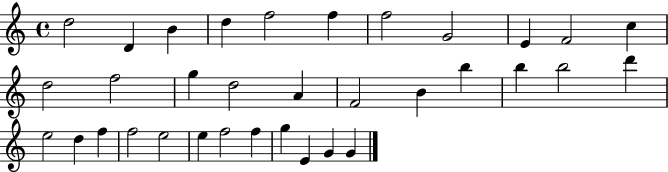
D5/h D4/q B4/q D5/q F5/h F5/q F5/h G4/h E4/q F4/h C5/q D5/h F5/h G5/q D5/h A4/q F4/h B4/q B5/q B5/q B5/h D6/q E5/h D5/q F5/q F5/h E5/h E5/q F5/h F5/q G5/q E4/q G4/q G4/q